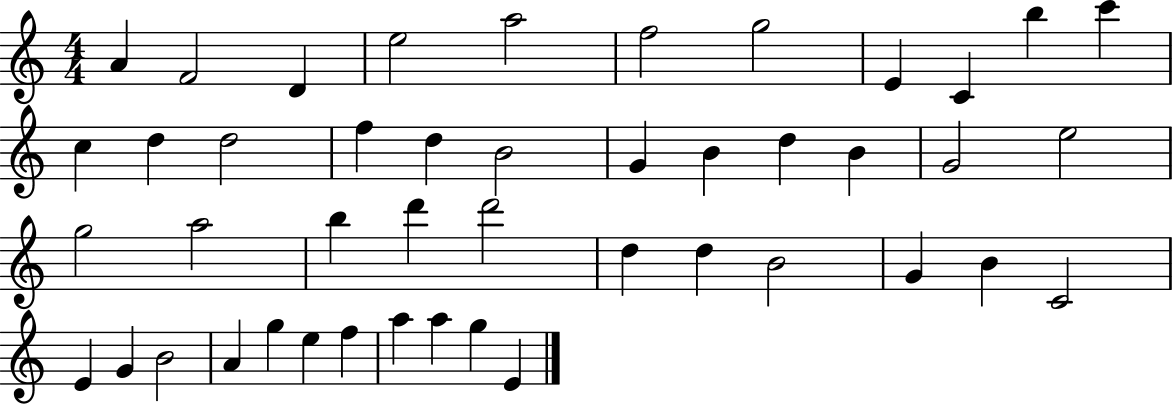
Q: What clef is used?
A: treble